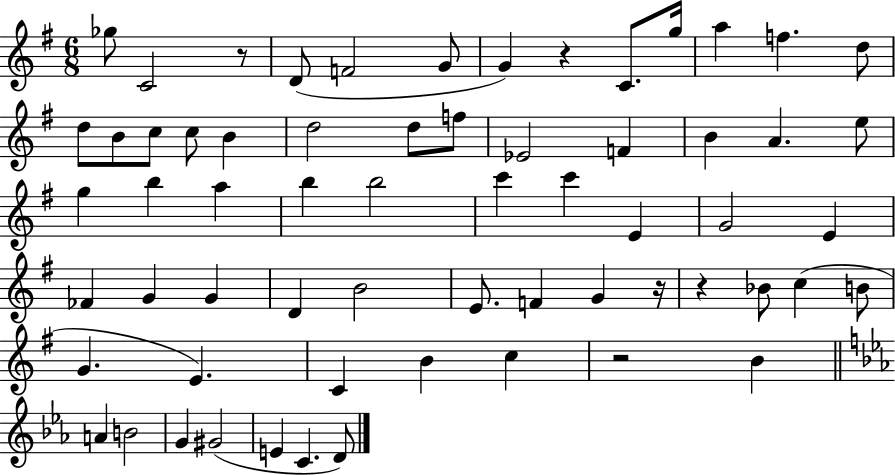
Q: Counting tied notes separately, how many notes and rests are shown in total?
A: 63